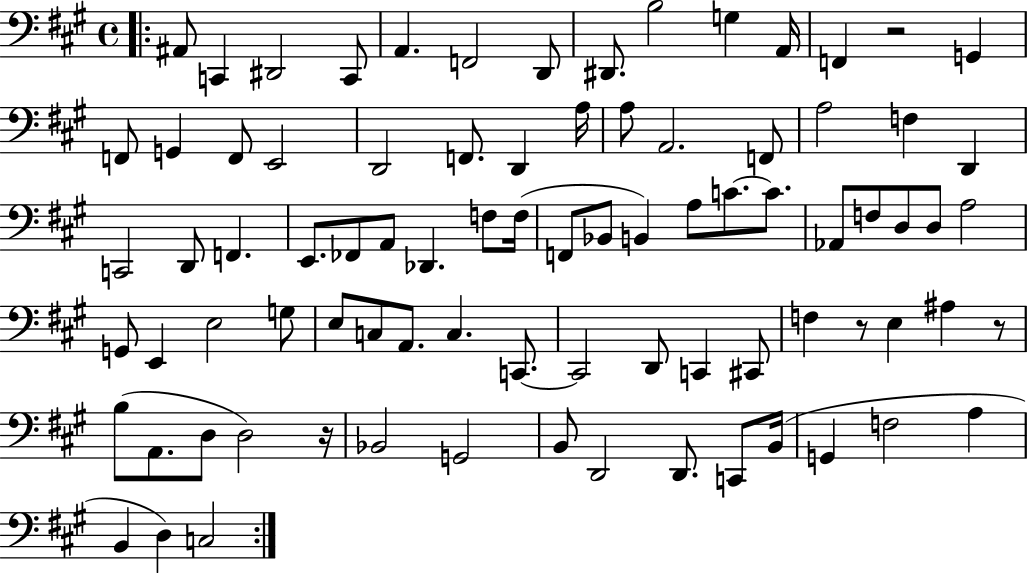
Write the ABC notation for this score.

X:1
T:
M:C
L:1/8
K:A clef=bass
|: ^A,, =C,,2 ^D,,4 =C,, | A,,3 =F,,4 D,, | ^D,,3/2 B,4 =G,2 A,,/2 | =F,,2 z4 =G,,2 |
=F,, =G,,2 =F,, E,,4 | D,,4 =F,,3/2 D,,2 A,/2 | A, A,,6 =F,, | A,4 =F,2 D,,2 |
=C,,4 D,, =F,,3 | E,,3/2 _F,, A,, _D,,3 =F, (=F,/2 | =F,, _B,, =B,,2) A, =C3/2- =C3/2 | _A,, =F, D, D, =A,4 |
=G,, E,,2 E,4 =G, | E, =C, A,,3/2 =C,3 =C,,3/2- | =C,,4 D,, =C,,2 ^C,, | =F,2 z E,2 ^A,2 z |
(B, A,,3/2 D, D,4) z/2 | _B,,4 =G,,4 | B,, D,,4 D,,3/2 =C,, (B,,/2 | =G,,2 =F,4 A,2 |
B,,2 D,2) =C,4 :|